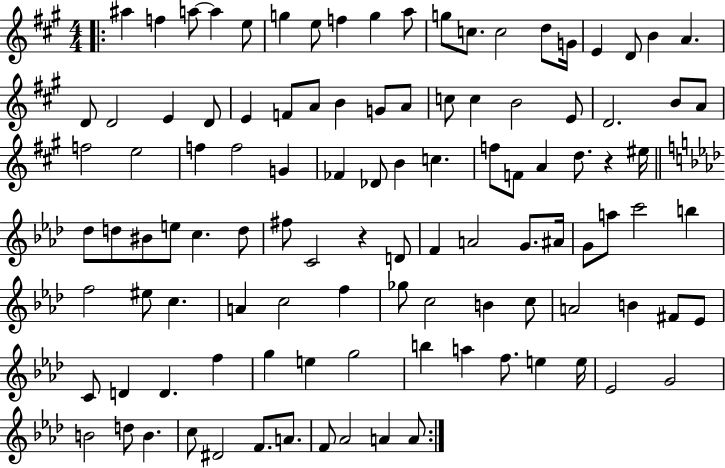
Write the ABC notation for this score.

X:1
T:
M:4/4
L:1/8
K:A
|: ^a2 =f2 =a- =a2 e | =g2 e =f2 =g2 a | =g =c3/2 =c4 d =G/2 | E2 D B2 A3 |
D D4 E2 D | E2 =F A B2 =G A | =c =c2 B4 E | D6 B A |
=f4 e4 | =f2 =f4 =G2 | _F2 _D B2 =c3 | =f =F A2 d3/2 z2 ^e/2 ||
K:Fm
d =d ^B =e c3 =d | ^f C4 z2 =D | F2 =A4 G3/2 ^A/2 | G =a c'4 =b2 |
f4 ^e c3 | =A2 c4 f2 | _g c4 =B2 c | =A4 =B2 ^F E |
C =D2 =D3 f2 | g2 =e2 g4 | =b2 =a2 f3/2 =e2 =e/2 | E4 G4 |
=B4 =d =B3 | c ^D4 F3/2 =A3/2 | F A4 =A2 =A :|